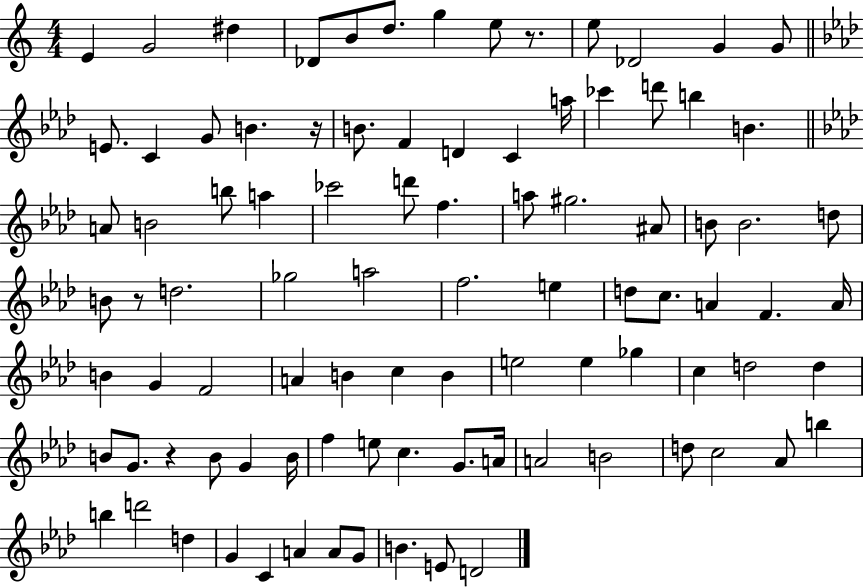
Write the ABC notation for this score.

X:1
T:
M:4/4
L:1/8
K:C
E2 G4 ^d2 | _D B =d3/2 g2 e z3/2 | e _D4 G2 G ||
K:Fm
=E3/2 C2 G =B3 z/2 | =B3/2 F2 =D2 C2 =a/2 | _c'2 =d' =b2 =B3 ||
K:Fm
=A =B4 =b =a2 | _c'4 =d' f3 | =a ^g6 ^A | =B =B6 =d |
=B z =d6 | _g4 =a4 | f6 =e2 | =d c3/2 =A2 F3 =A/2 |
=B2 G2 F4 | =A2 =B2 c2 =B2 | =e4 =e2 _g2 | c2 =d4 =d2 |
=B G3/2 z2 =B G2 =B/2 | f2 =e c3 G3/2 =A/2 | =A4 =B4 | =d c4 A =b2 |
=b2 =d'4 =d2 | G2 C2 =A2 =A G | =B3 =E =D4 |]